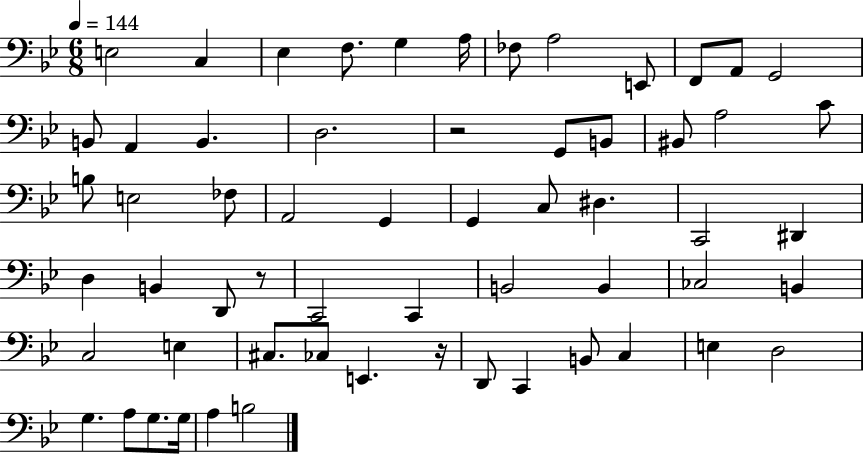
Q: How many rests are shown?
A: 3